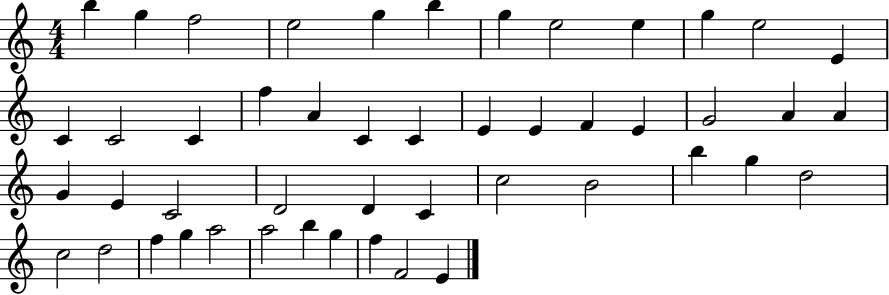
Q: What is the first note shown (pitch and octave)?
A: B5